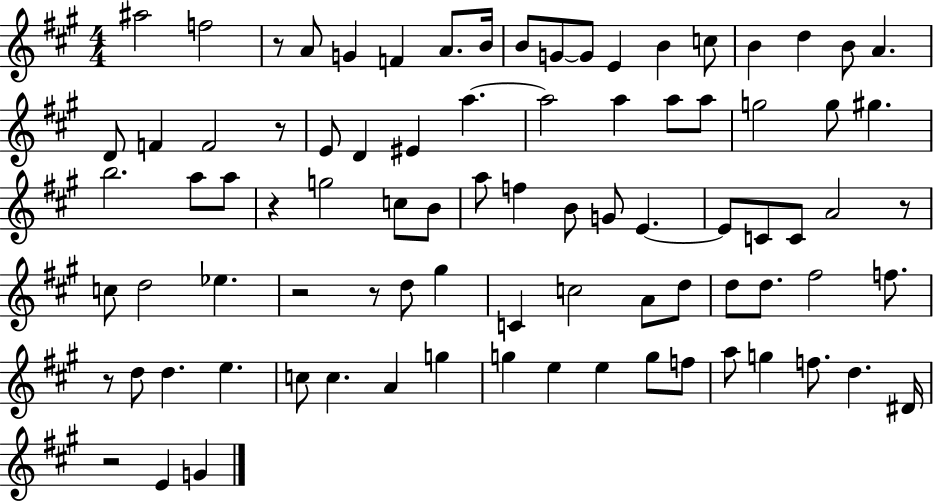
X:1
T:
M:4/4
L:1/8
K:A
^a4 =f4 | z A =G2 =F2 A3/2 B/2 | B =G- =G E2 B2 =c | B2 d2 B A3 |
D =F2 =F4 z | E D2 ^E2 a3- | a4 a2 a a | =g4 =g ^g3 |
b6 a a | z2 =g4 =c B | a =f2 B =G E3- | E =C =C A4 z |
=c d4 _e3 | z4 z d g2 | =C2 =c4 A d | d d3/2 f4 =f3/2 |
z d d3 e3 | =c =c3 A2 =g2 | =g2 e2 e2 =g =f | a =g2 =f3/2 d3 ^D/2 |
z4 E2 =G2 |]